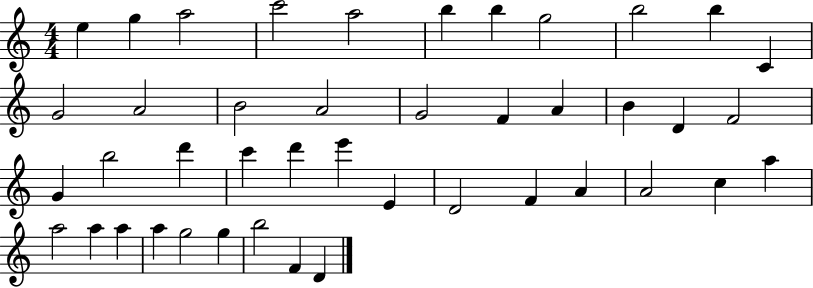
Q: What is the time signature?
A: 4/4